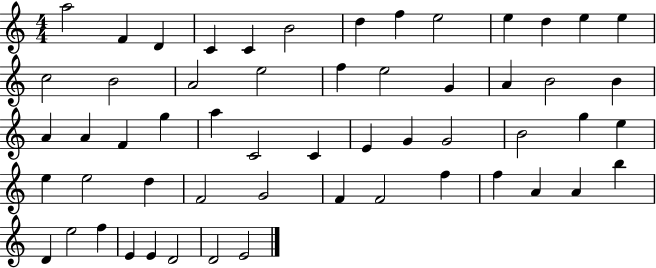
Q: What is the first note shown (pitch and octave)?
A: A5